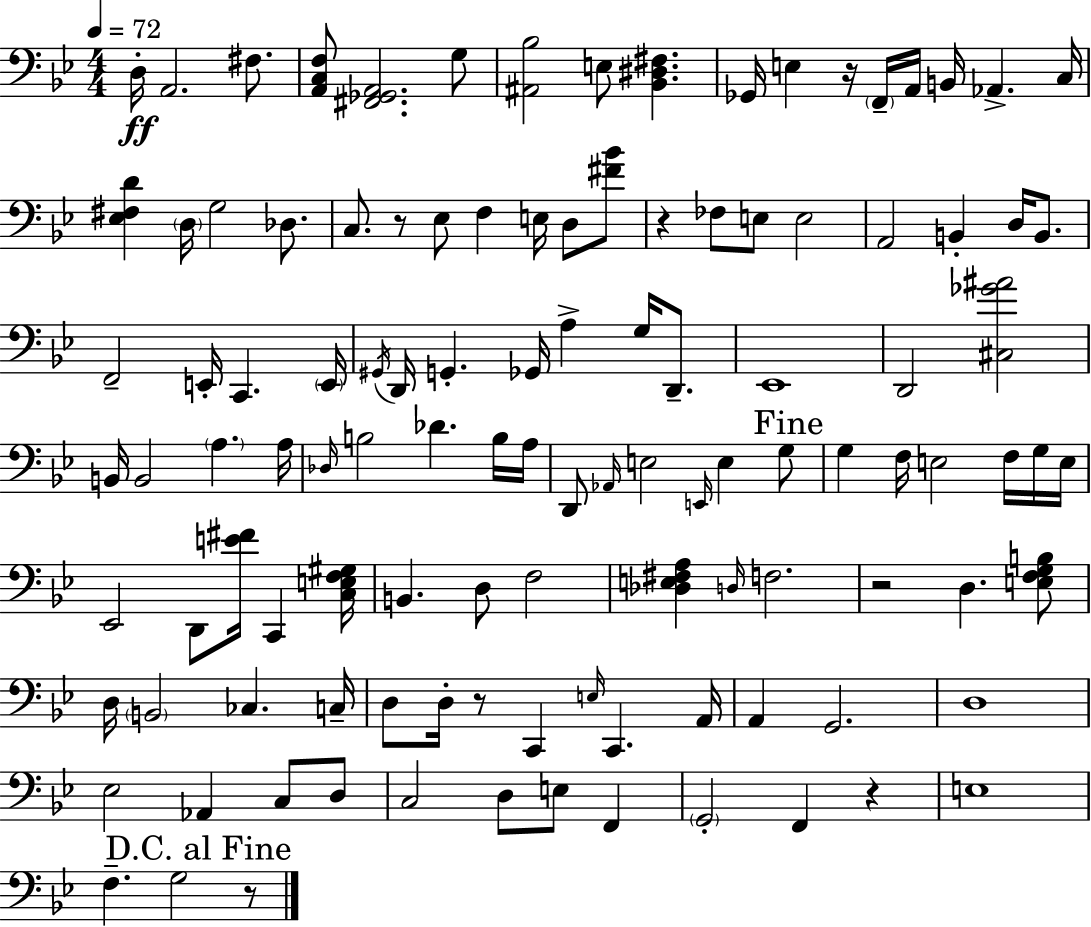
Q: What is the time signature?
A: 4/4